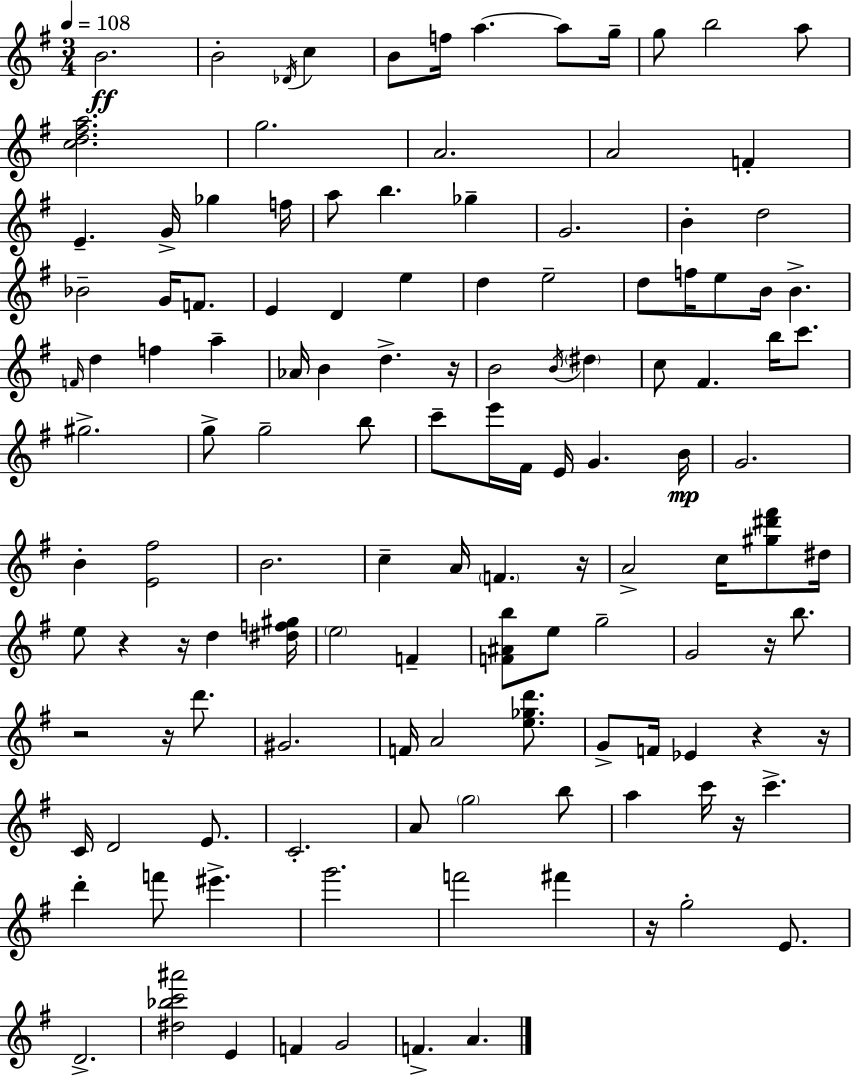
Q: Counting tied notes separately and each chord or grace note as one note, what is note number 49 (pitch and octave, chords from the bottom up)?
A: B4